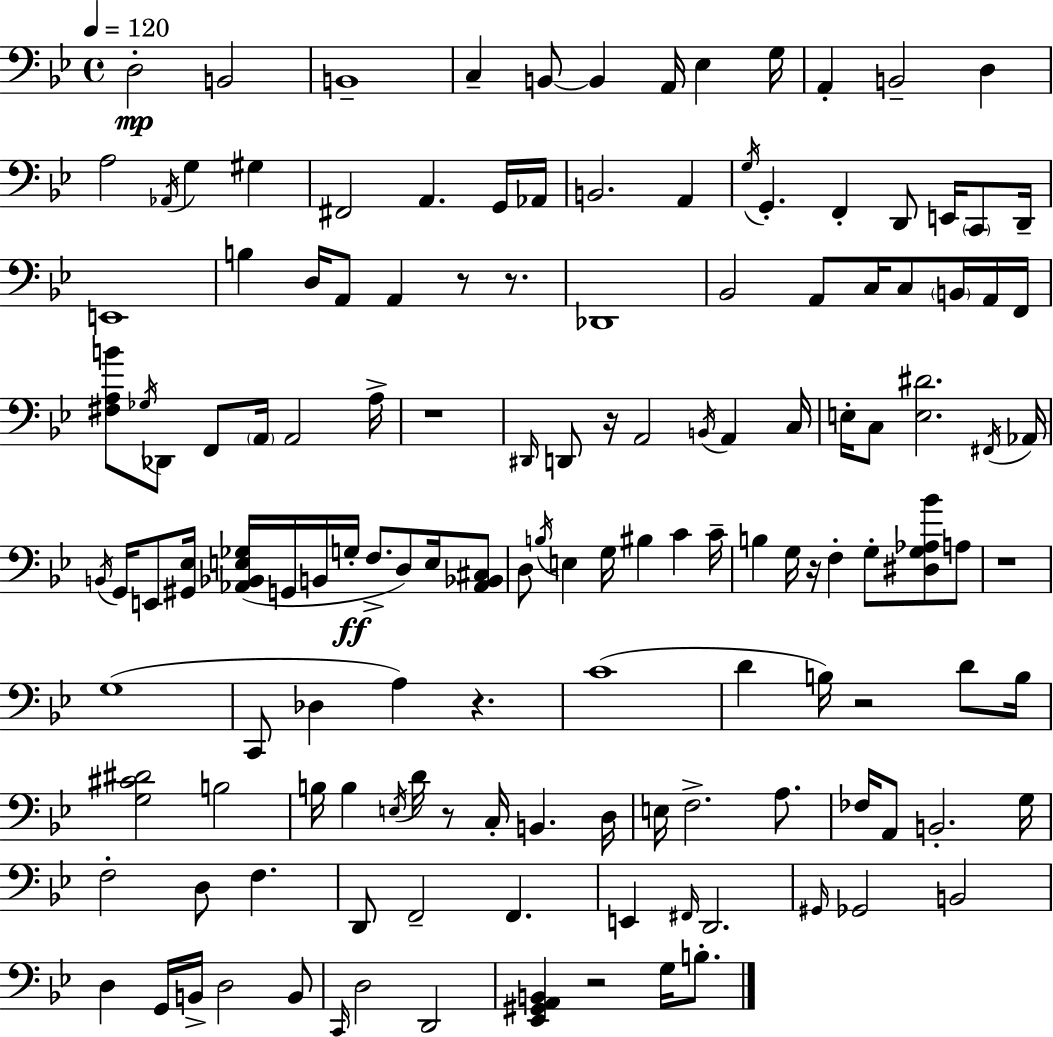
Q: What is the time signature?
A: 4/4